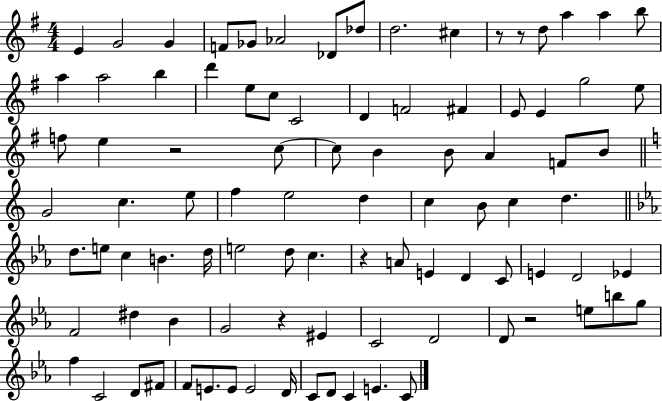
{
  \clef treble
  \numericTimeSignature
  \time 4/4
  \key g \major
  e'4 g'2 g'4 | f'8 ges'8 aes'2 des'8 des''8 | d''2. cis''4 | r8 r8 d''8 a''4 a''4 b''8 | \break a''4 a''2 b''4 | d'''4 e''8 c''8 c'2 | d'4 f'2 fis'4 | e'8 e'4 g''2 e''8 | \break f''8 e''4 r2 c''8~ | c''8 b'4 b'8 a'4 f'8 b'8 | \bar "||" \break \key a \minor g'2 c''4. e''8 | f''4 e''2 d''4 | c''4 b'8 c''4 d''4. | \bar "||" \break \key ees \major d''8. e''8 c''4 b'4. d''16 | e''2 d''8 c''4. | r4 a'8 e'4 d'4 c'8 | e'4 d'2 ees'4 | \break f'2 dis''4 bes'4 | g'2 r4 eis'4 | c'2 d'2 | d'8 r2 e''8 b''8 g''8 | \break f''4 c'2 d'8 fis'8 | f'8 e'8. e'8 e'2 d'16 | c'8 d'8 c'4 e'4. c'8 | \bar "|."
}